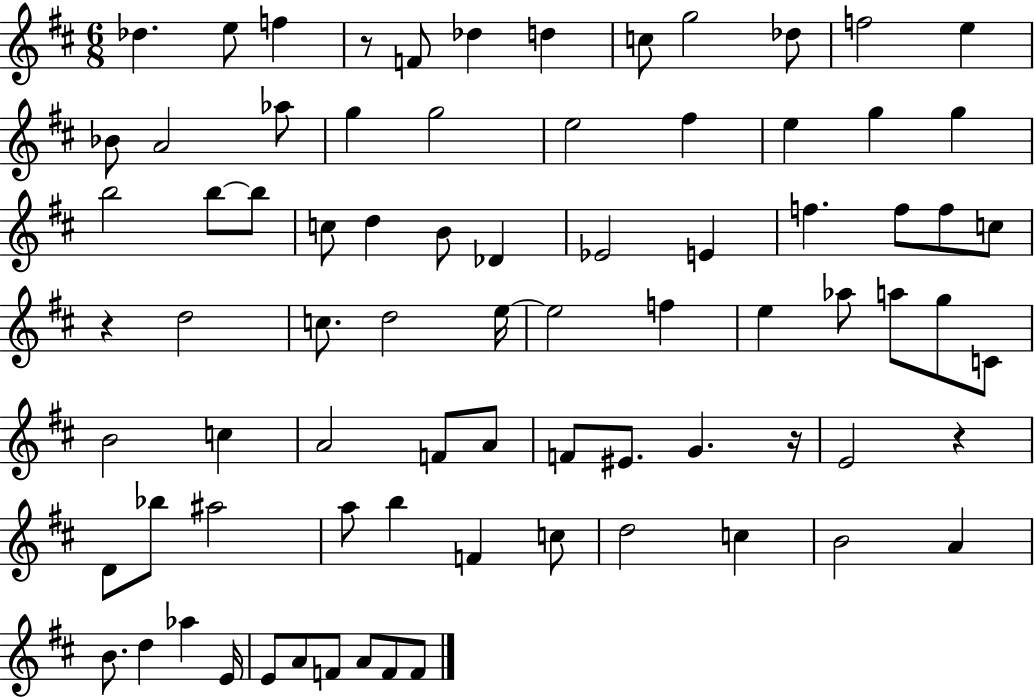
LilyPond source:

{
  \clef treble
  \numericTimeSignature
  \time 6/8
  \key d \major
  des''4. e''8 f''4 | r8 f'8 des''4 d''4 | c''8 g''2 des''8 | f''2 e''4 | \break bes'8 a'2 aes''8 | g''4 g''2 | e''2 fis''4 | e''4 g''4 g''4 | \break b''2 b''8~ b''8 | c''8 d''4 b'8 des'4 | ees'2 e'4 | f''4. f''8 f''8 c''8 | \break r4 d''2 | c''8. d''2 e''16~ | e''2 f''4 | e''4 aes''8 a''8 g''8 c'8 | \break b'2 c''4 | a'2 f'8 a'8 | f'8 eis'8. g'4. r16 | e'2 r4 | \break d'8 bes''8 ais''2 | a''8 b''4 f'4 c''8 | d''2 c''4 | b'2 a'4 | \break b'8. d''4 aes''4 e'16 | e'8 a'8 f'8 a'8 f'8 f'8 | \bar "|."
}